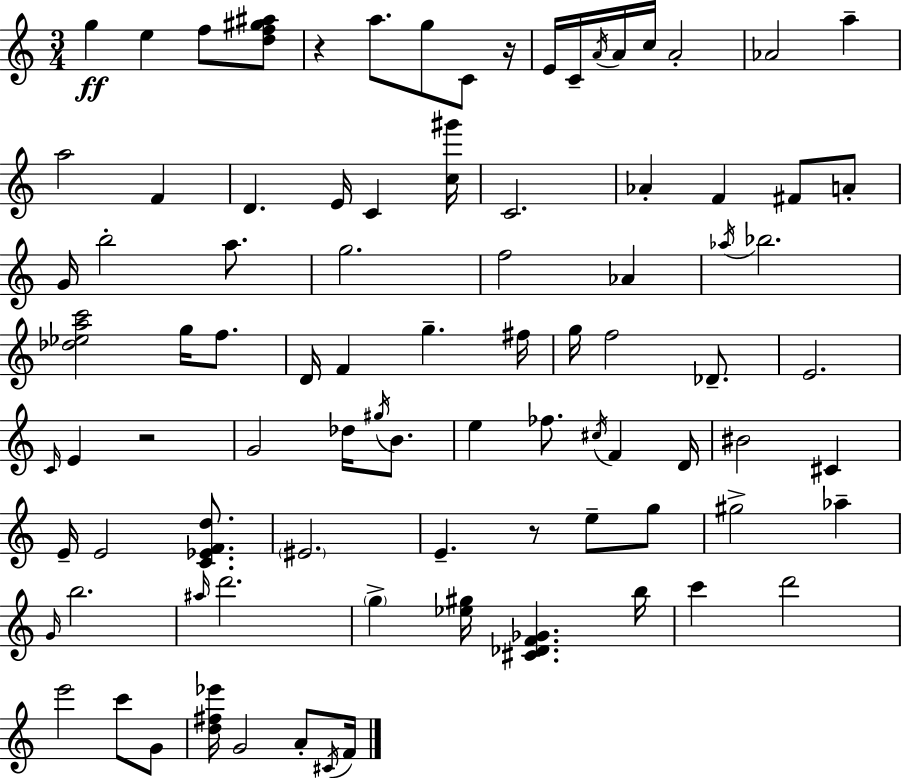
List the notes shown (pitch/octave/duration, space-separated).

G5/q E5/q F5/e [D5,F5,G#5,A#5]/e R/q A5/e. G5/e C4/e R/s E4/s C4/s {A4/s} A4/s C5/s A4/h Ab4/h A5/q A5/h F4/q D4/q. E4/s C4/q [C5,G#6]/s C4/h. Ab4/q F4/q F#4/e A4/e G4/s B5/h A5/e. G5/h. F5/h Ab4/q {Ab5/s} Bb5/h. [Db5,Eb5,A5,C6]/h G5/s F5/e. D4/s F4/q G5/q. F#5/s G5/s F5/h Db4/e. E4/h. {C4/s} E4/q R/h G4/h Db5/s {G#5/s} B4/e. E5/q Fb5/e. {C#5/s} F4/q D4/s B#4/h C#4/q E4/s E4/h [C4,Eb4,F4,D5]/e. E#4/h. E4/q. R/e E5/e G5/e G#5/h Ab5/q {G4/s} B5/h. {A#5/s} D6/h. G5/q [Eb5,G#5]/s [C#4,Db4,F4,Gb4]/q. B5/s C6/q D6/h E6/h C6/e G4/e [D5,F#5,Eb6]/s G4/h A4/e {C#4/s} F4/s